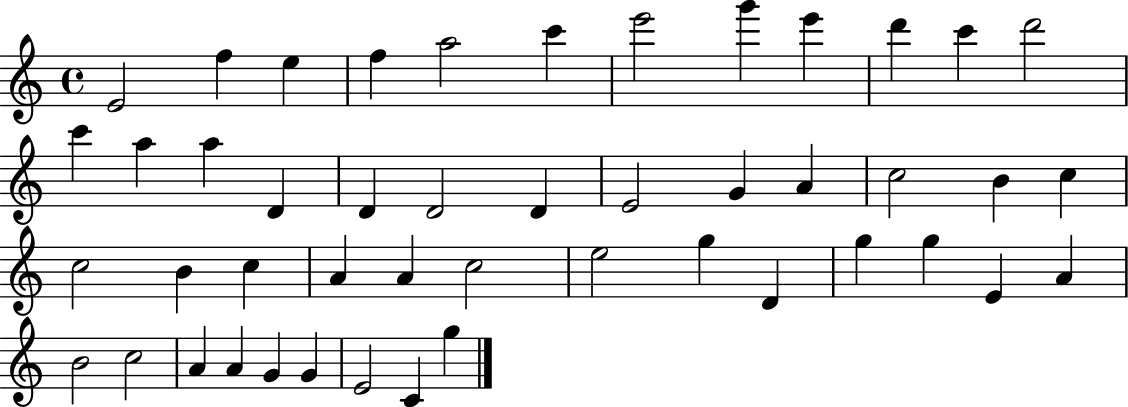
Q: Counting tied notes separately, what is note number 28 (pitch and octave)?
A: C5